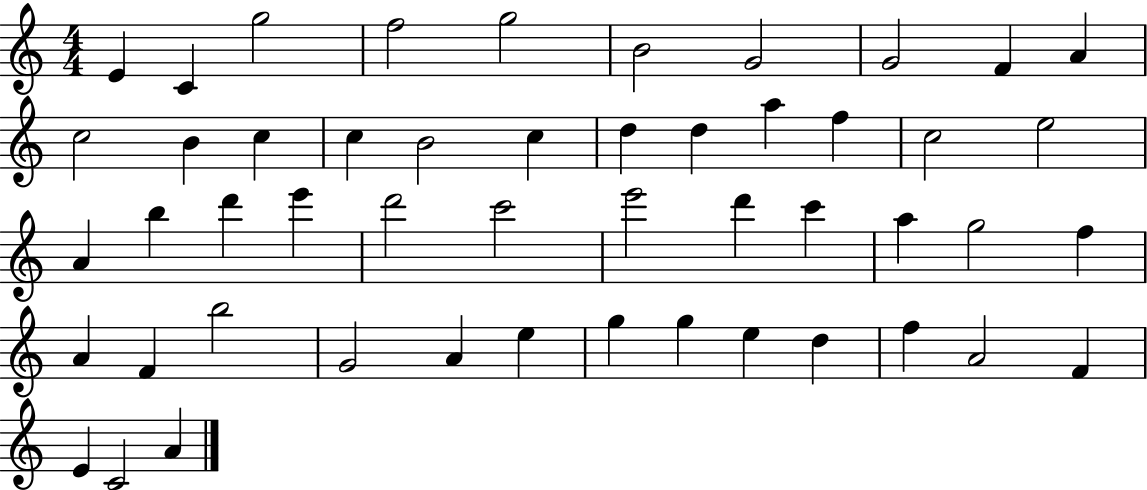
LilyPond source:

{
  \clef treble
  \numericTimeSignature
  \time 4/4
  \key c \major
  e'4 c'4 g''2 | f''2 g''2 | b'2 g'2 | g'2 f'4 a'4 | \break c''2 b'4 c''4 | c''4 b'2 c''4 | d''4 d''4 a''4 f''4 | c''2 e''2 | \break a'4 b''4 d'''4 e'''4 | d'''2 c'''2 | e'''2 d'''4 c'''4 | a''4 g''2 f''4 | \break a'4 f'4 b''2 | g'2 a'4 e''4 | g''4 g''4 e''4 d''4 | f''4 a'2 f'4 | \break e'4 c'2 a'4 | \bar "|."
}